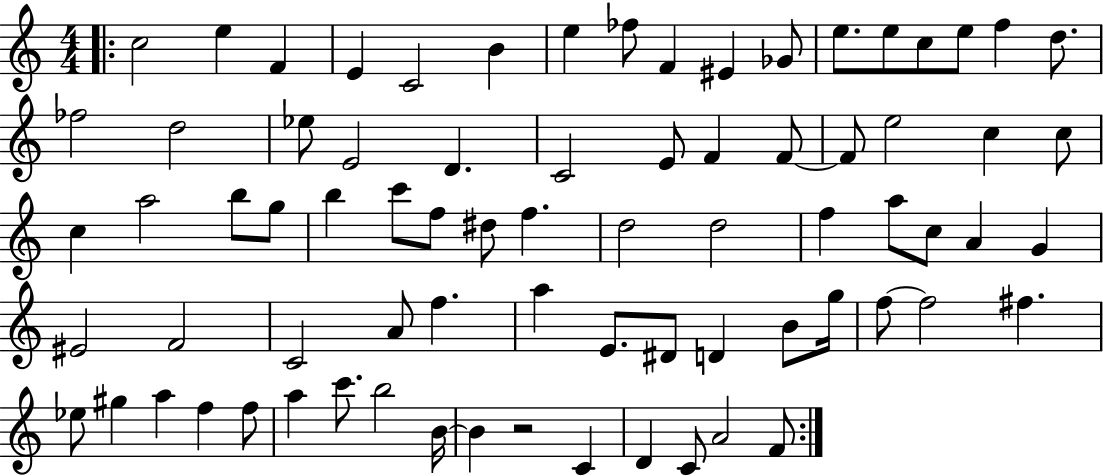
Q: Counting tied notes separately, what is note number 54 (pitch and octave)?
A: D#4